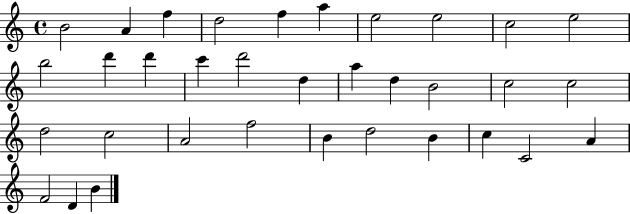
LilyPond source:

{
  \clef treble
  \time 4/4
  \defaultTimeSignature
  \key c \major
  b'2 a'4 f''4 | d''2 f''4 a''4 | e''2 e''2 | c''2 e''2 | \break b''2 d'''4 d'''4 | c'''4 d'''2 d''4 | a''4 d''4 b'2 | c''2 c''2 | \break d''2 c''2 | a'2 f''2 | b'4 d''2 b'4 | c''4 c'2 a'4 | \break f'2 d'4 b'4 | \bar "|."
}